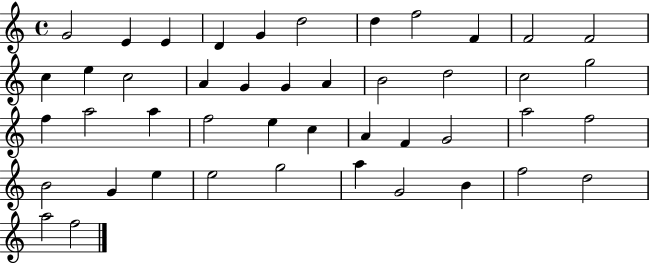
{
  \clef treble
  \time 4/4
  \defaultTimeSignature
  \key c \major
  g'2 e'4 e'4 | d'4 g'4 d''2 | d''4 f''2 f'4 | f'2 f'2 | \break c''4 e''4 c''2 | a'4 g'4 g'4 a'4 | b'2 d''2 | c''2 g''2 | \break f''4 a''2 a''4 | f''2 e''4 c''4 | a'4 f'4 g'2 | a''2 f''2 | \break b'2 g'4 e''4 | e''2 g''2 | a''4 g'2 b'4 | f''2 d''2 | \break a''2 f''2 | \bar "|."
}